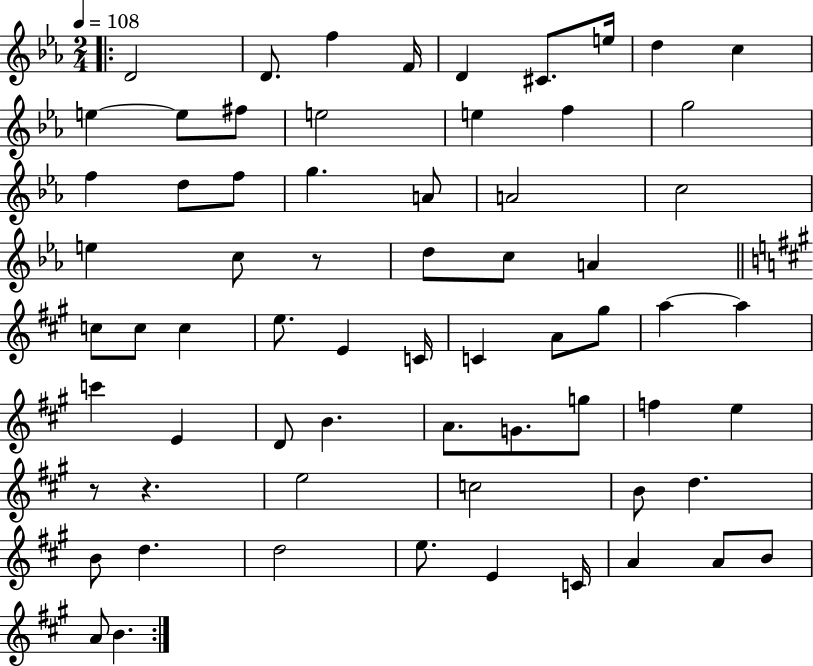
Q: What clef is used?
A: treble